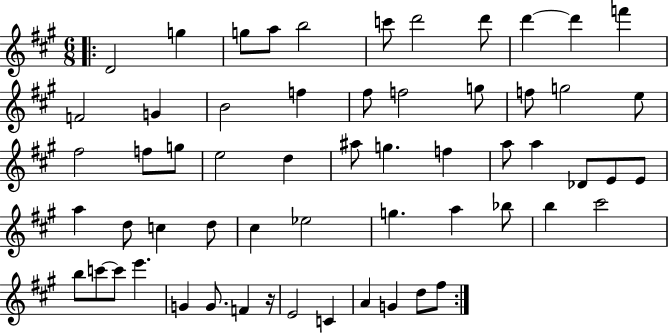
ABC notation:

X:1
T:
M:6/8
L:1/8
K:A
|: D4 =g2 | =g a b4 | =c' d'4 d' | d'2- d'2 =f'2 |
=F4 =G2 | B4 =f2 | f =f4 =g | =f =g4 e |
f4 =f =g | e4 d2 | ^a =g3 =f2 | a a2 _D E E |
a2 d =c2 d | c2 _e4 | =g3 a2 _b | b2 c'4 |
b =c'- =c' e'3 | =G2 =G3/2 =F2 z/2 | E4 =C2 | A2 =G2 d f :|